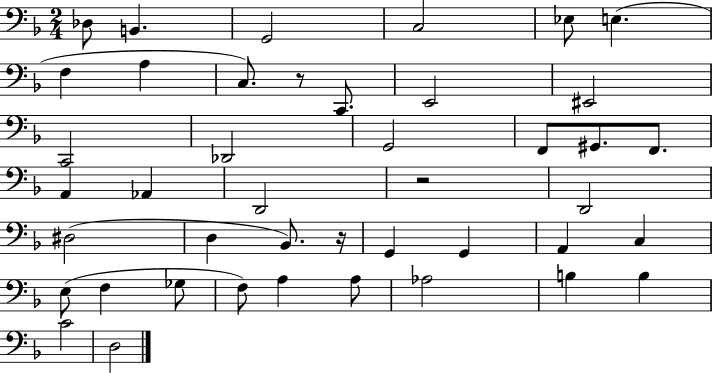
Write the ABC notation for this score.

X:1
T:
M:2/4
L:1/8
K:F clef=bass
_D, =B,,3 | G,,4 | C,4 | _E, (=E,3 |
F,2 A,2 | C,3/2) z C,,3/2 | E,,4 | ^E,,4 |
C,,4 | _D,,4 | G,,4 | F,, ^G,,3/2 F,,3/2 |
A,,2 _A,,2 | D,,4 | z4 | D,,4 |
(^D,4 | D,2 B,,3/2) z/2 | G,,2 G,,2 | A,,2 C,2 |
(E, F,2 _G, | F,) A,2 A, | _A,4 | =B,2 =B,2 |
C4 | D,4 |]